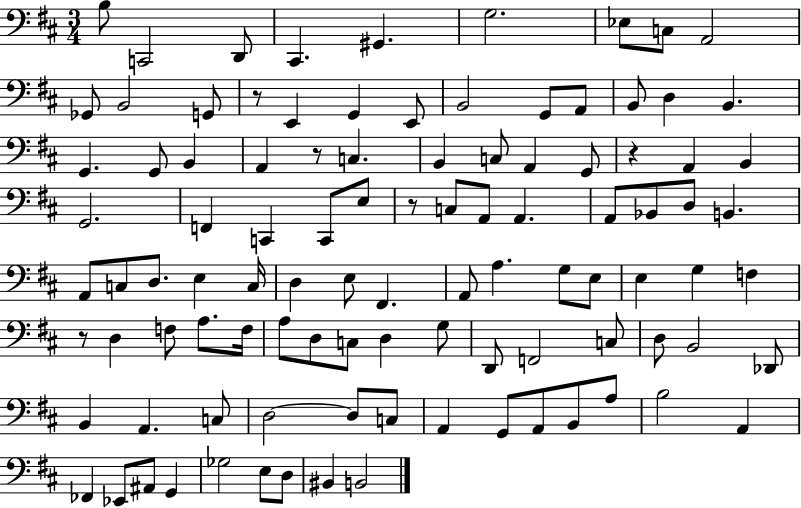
X:1
T:
M:3/4
L:1/8
K:D clef=bass
B, =C,,4 D,, | C,,3 ^G,,3 | G,6 | _E, =C, A,,4 |
_G,, B,,4 =G,, | z E,,2 G,,2 E,, | B,,4 G,, A,, | B,, D,2 B,,3 |
G,,3 G,, B,,2 | A,,2 z =C,3 | B,,2 =C, A,,2 G,, | z2 A,,2 B,,2 |
G,,6 | =F,,2 =C,,2 =C,, E, | z =C, A,, A,,3 | A,, _B,, D, =B,,3 |
A,, =C, D,3/2 E,2 =C,/2 | D,2 E, F,,3 | A,, A,3 G, E, | E,2 G,2 =F,2 |
z D,2 =F, A,3/2 =F,/2 | A, D, =C, D,2 G, | D,, =F,,4 =C, | D, B,,4 _D,, |
B,,2 A,,3 =C, | D,4- D, =C, | A,,2 G,, A,, B,, A, | B,4 A,,2 |
_F,,2 _E,, ^A,, G,,2 | _G,4 E, D, | ^B,,2 =B,,4 |]